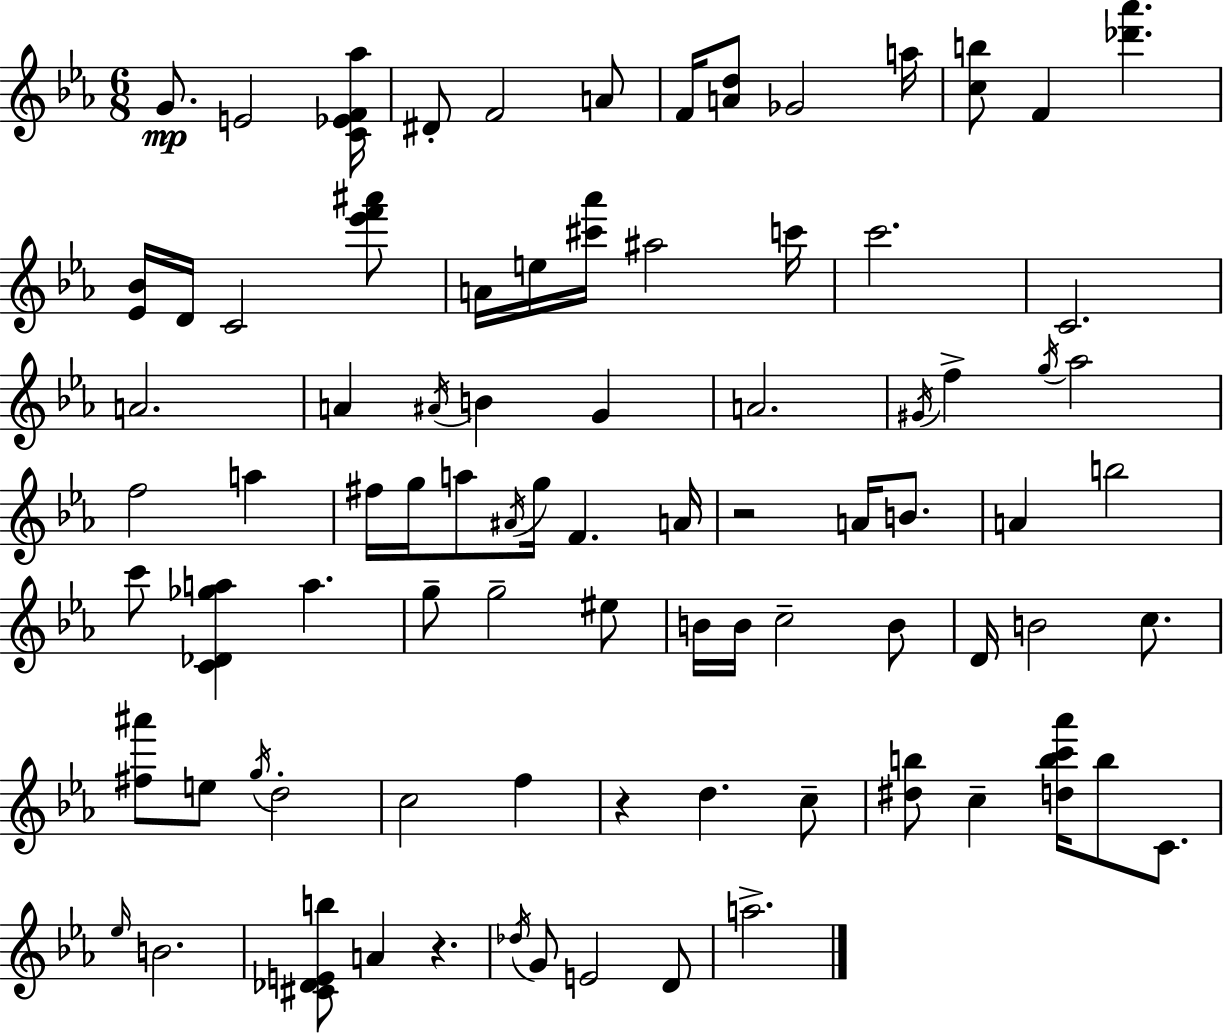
{
  \clef treble
  \numericTimeSignature
  \time 6/8
  \key ees \major
  g'8.\mp e'2 <c' ees' f' aes''>16 | dis'8-. f'2 a'8 | f'16 <a' d''>8 ges'2 a''16 | <c'' b''>8 f'4 <des''' aes'''>4. | \break <ees' bes'>16 d'16 c'2 <ees''' f''' ais'''>8 | a'16 e''16 <cis''' aes'''>16 ais''2 c'''16 | c'''2. | c'2. | \break a'2. | a'4 \acciaccatura { ais'16 } b'4 g'4 | a'2. | \acciaccatura { gis'16 } f''4-> \acciaccatura { g''16 } aes''2 | \break f''2 a''4 | fis''16 g''16 a''8 \acciaccatura { ais'16 } g''16 f'4. a'16 | r2 a'16 b'8. | a'4 b''2 | \break c'''8 <c' des' ges'' a''>4 a''4. | g''8-- g''2-- eis''8 | b'16 b'16 c''2-- b'8 | d'16 b'2 c''8. | \break <fis'' ais'''>8 e''8 \acciaccatura { g''16 } d''2-. | c''2 f''4 | r4 d''4. c''8-- | <dis'' b''>8 c''4-- <d'' b'' c''' aes'''>16 b''8 c'8. | \break \grace { ees''16 } b'2. | <cis' des' e' b''>8 a'4 r4. | \acciaccatura { des''16 } g'8 e'2 d'8 | a''2.-> | \break \bar "|."
}